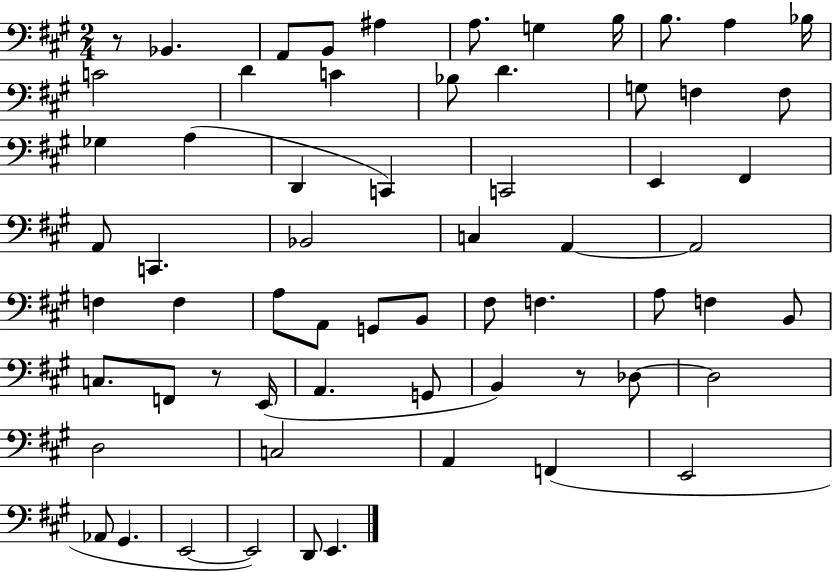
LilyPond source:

{
  \clef bass
  \numericTimeSignature
  \time 2/4
  \key a \major
  r8 bes,4. | a,8 b,8 ais4 | a8. g4 b16 | b8. a4 bes16 | \break c'2 | d'4 c'4 | bes8 d'4. | g8 f4 f8 | \break ges4 a4( | d,4 c,4) | c,2 | e,4 fis,4 | \break a,8 c,4. | bes,2 | c4 a,4~ | a,2 | \break f4 f4 | a8 a,8 g,8 b,8 | fis8 f4. | a8 f4 b,8 | \break c8. f,8 r8 e,16( | a,4. g,8 | b,4) r8 des8~ | des2 | \break d2 | c2 | a,4 f,4( | e,2 | \break aes,8 gis,4. | e,2~ | e,2) | d,8 e,4. | \break \bar "|."
}